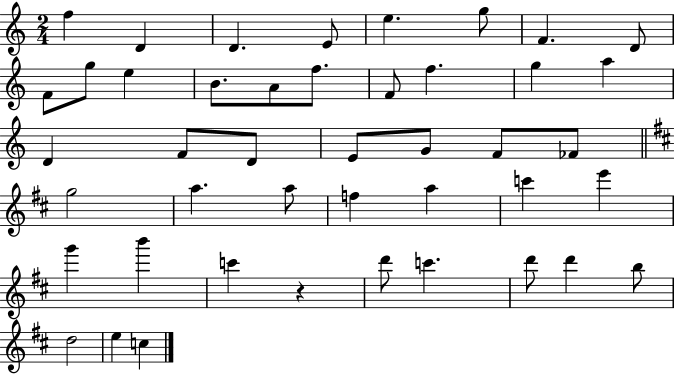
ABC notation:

X:1
T:
M:2/4
L:1/8
K:C
f2 D2 | D3 E | e3 g | F3 D |
F g e2 | B3/2 A f3/2 | F f3 | g2 a2 |
D2 F D | E G F _F ||
K:D
g4 | a3 a | =f2 a2 | =c'2 e'2 |
g'2 b'2 | =c'2 z2 | d' =c'3 | d' d'2 b |
d4 | e2 =c2 |]